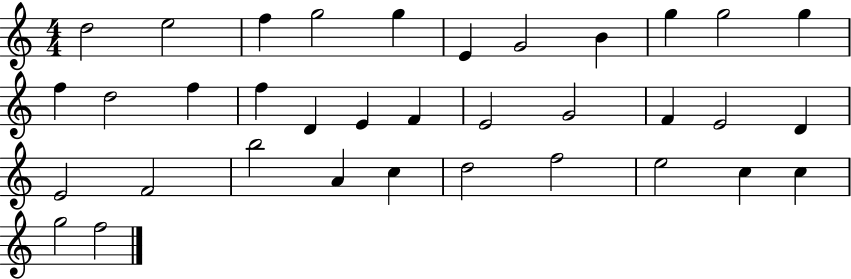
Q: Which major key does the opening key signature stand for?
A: C major